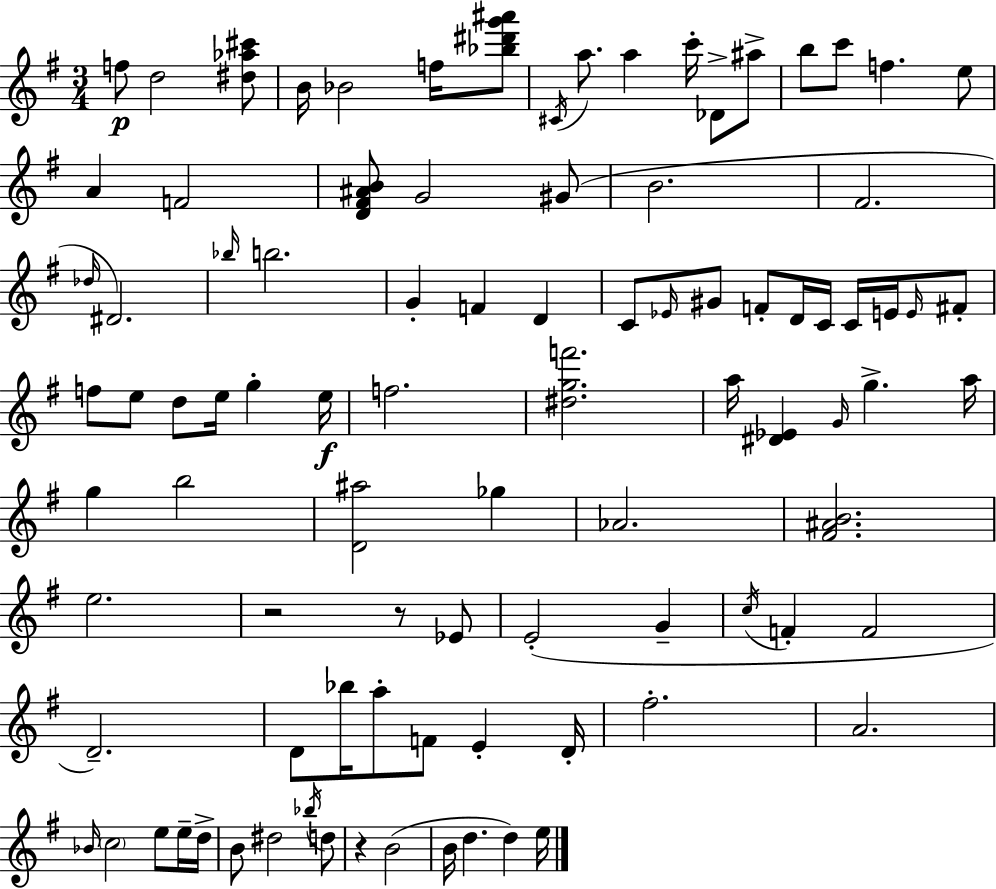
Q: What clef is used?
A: treble